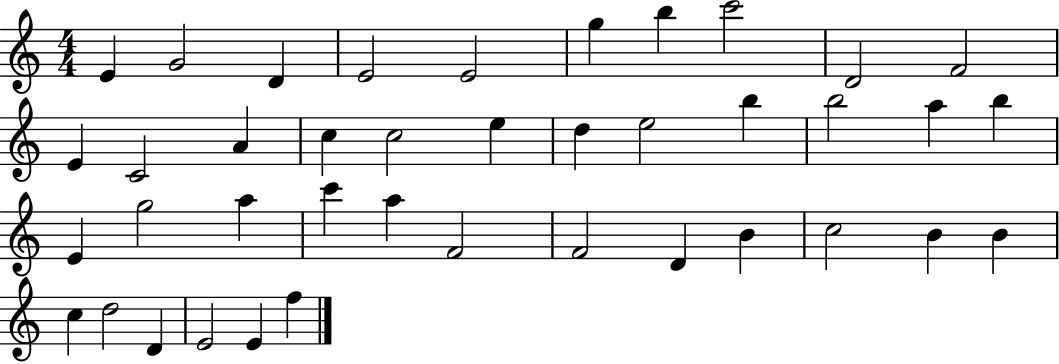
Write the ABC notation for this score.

X:1
T:
M:4/4
L:1/8
K:C
E2 G4 D2 | E4 E4 | g2 b2 c'4 | D4 F4 |
E2 C4 A2 | c2 c4 e2 | d2 e4 b2 | b4 a2 b2 |
E2 g4 a2 | c'2 a2 F4 | F4 D2 B2 | c4 B2 B2 |
c2 d4 D2 | E4 E2 f2 |]